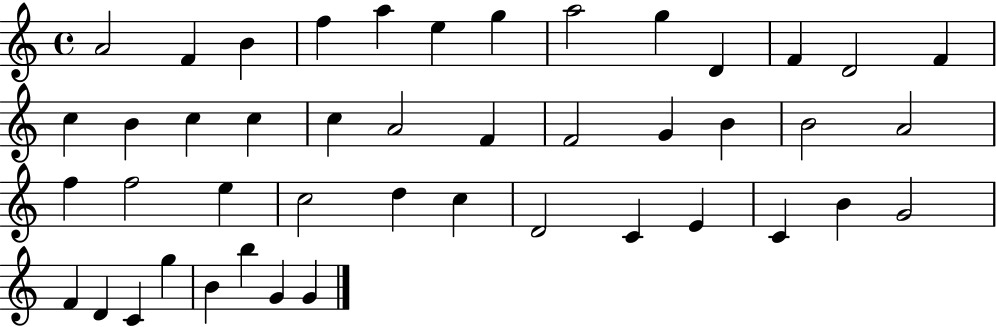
A4/h F4/q B4/q F5/q A5/q E5/q G5/q A5/h G5/q D4/q F4/q D4/h F4/q C5/q B4/q C5/q C5/q C5/q A4/h F4/q F4/h G4/q B4/q B4/h A4/h F5/q F5/h E5/q C5/h D5/q C5/q D4/h C4/q E4/q C4/q B4/q G4/h F4/q D4/q C4/q G5/q B4/q B5/q G4/q G4/q